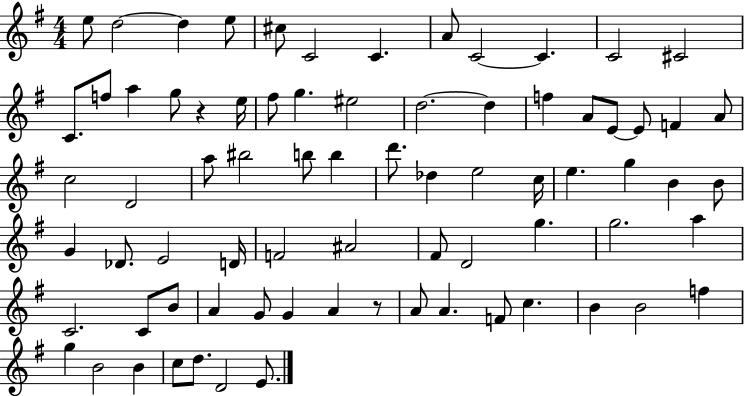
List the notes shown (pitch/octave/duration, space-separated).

E5/e D5/h D5/q E5/e C#5/e C4/h C4/q. A4/e C4/h C4/q. C4/h C#4/h C4/e. F5/e A5/q G5/e R/q E5/s F#5/e G5/q. E#5/h D5/h. D5/q F5/q A4/e E4/e E4/e F4/q A4/e C5/h D4/h A5/e B#5/h B5/e B5/q D6/e. Db5/q E5/h C5/s E5/q. G5/q B4/q B4/e G4/q Db4/e. E4/h D4/s F4/h A#4/h F#4/e D4/h G5/q. G5/h. A5/q C4/h. C4/e B4/e A4/q G4/e G4/q A4/q R/e A4/e A4/q. F4/e C5/q. B4/q B4/h F5/q G5/q B4/h B4/q C5/e D5/e. D4/h E4/e.